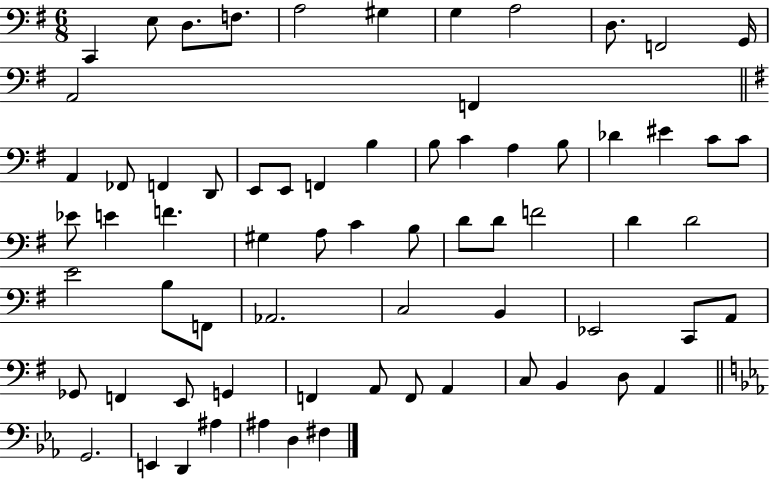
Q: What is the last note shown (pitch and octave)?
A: F#3